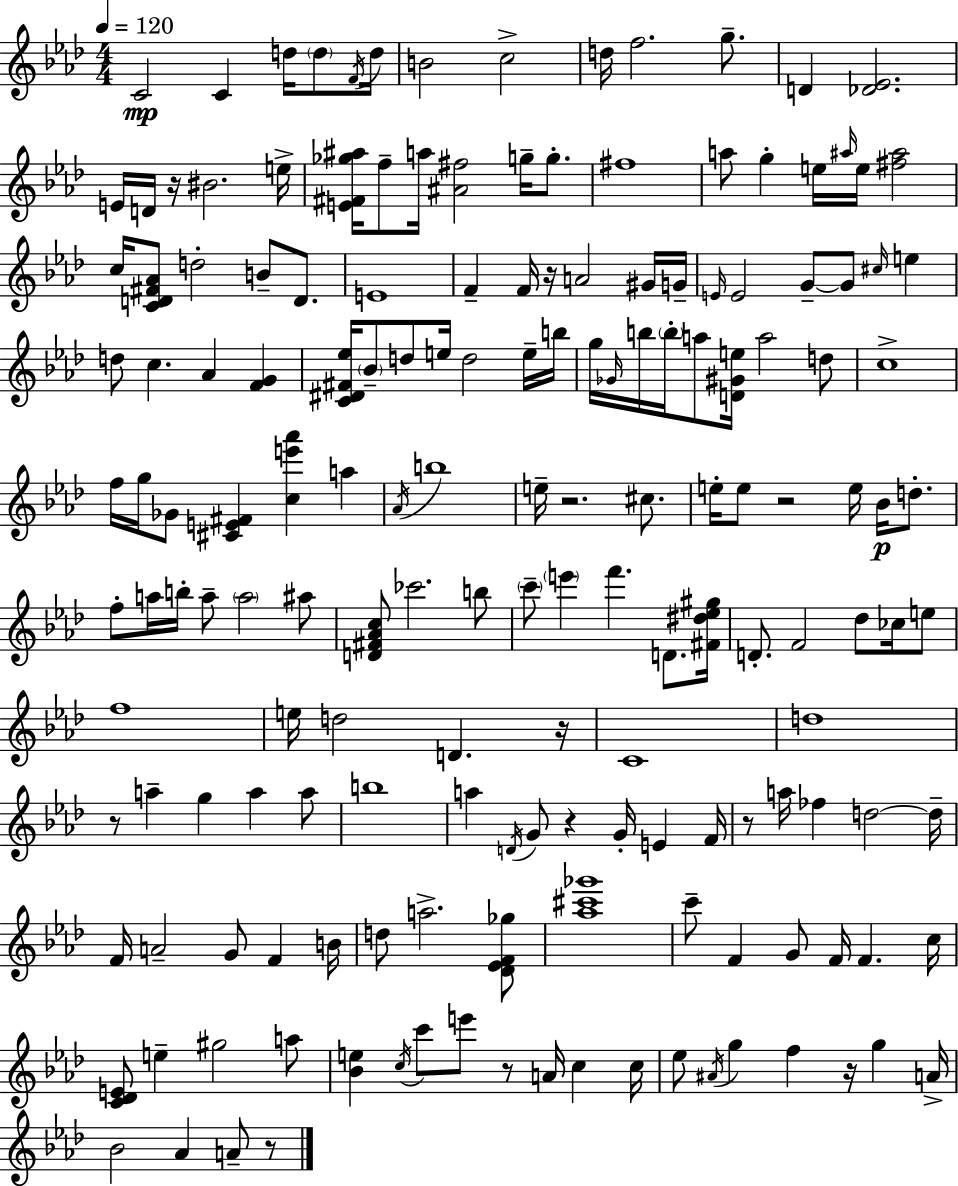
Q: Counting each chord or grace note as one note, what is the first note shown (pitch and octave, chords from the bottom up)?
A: C4